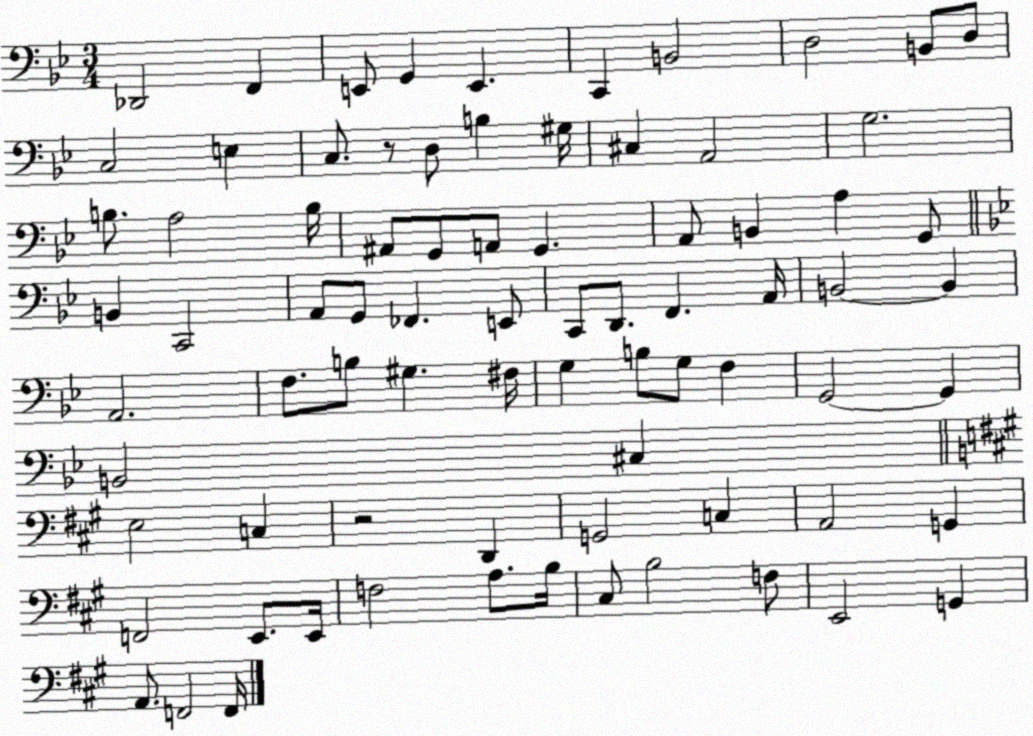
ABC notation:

X:1
T:
M:3/4
L:1/8
K:Bb clef=bass
_D,,4 F,,2 | =E,, G,,2 =E,,3 | C,,2 =B,,4 | D,4 =B,, D, |
C,4 =E,2 | C,3/2 z D, =B,2 ^G,/2 | ^C,2 A,,4 | G,6 |
=B,3/2 A,4 =B,/2 | ^A,, G,, =A,, G,,3 | A,, =B,,2 A,2 G,, ||
K:Gm clef=bass
=B,,2 C,,4 | A,, G,, _F,,3 =E,, | C,, D,,3/2 F,,3 A,,/2 | =B,,4- =B,,2 |
A,,6 | F,3/2 =B, ^G,3 ^F,/2 | G,2 =B, G, F,2 | G,,4- G,,2 |
=B,,4 ^C,2 ||
K:A clef=bass
E,4 =C,2 | z4 D,,2 | =G,,4 =C,2 | A,,4 =G,,2 |
=F,,4 E,,3/2 E,,/2 | =F,4 A,3/2 B,/2 | C, B,4 =F, | E,,4 =G,,2 |
A,,3/2 =F,,4 =F,,/2 |]